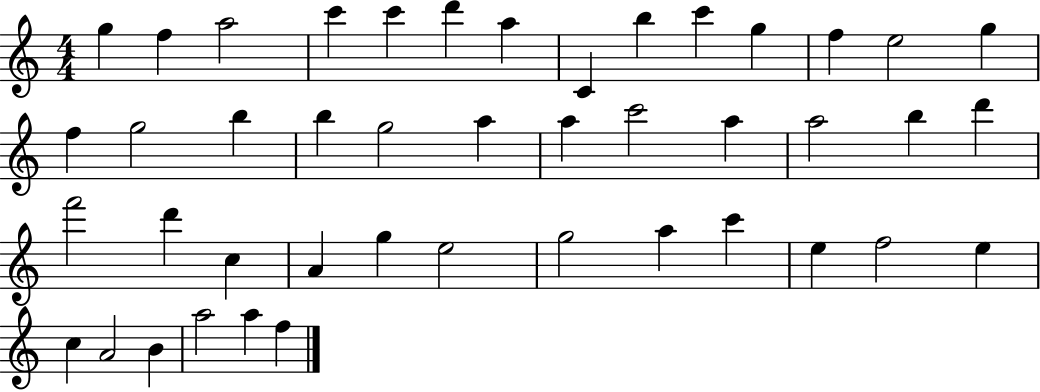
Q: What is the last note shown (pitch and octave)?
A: F5